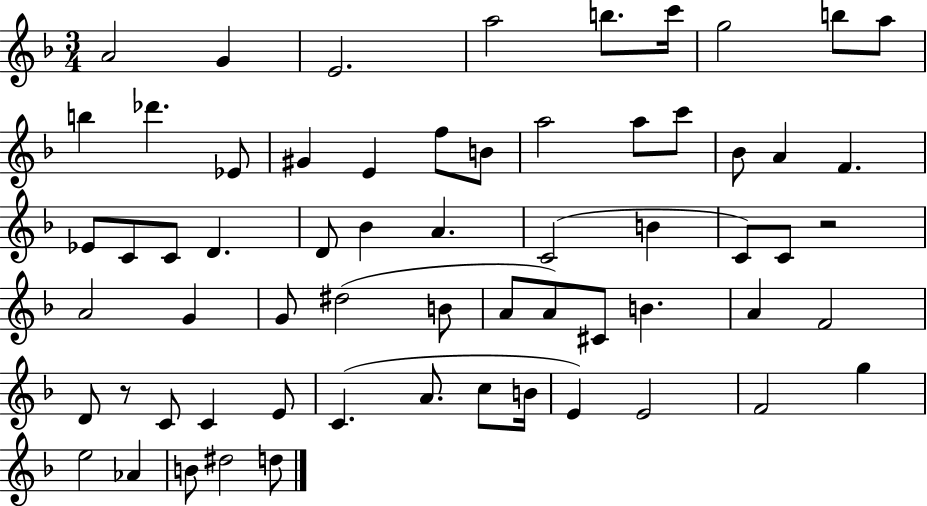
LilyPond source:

{
  \clef treble
  \numericTimeSignature
  \time 3/4
  \key f \major
  a'2 g'4 | e'2. | a''2 b''8. c'''16 | g''2 b''8 a''8 | \break b''4 des'''4. ees'8 | gis'4 e'4 f''8 b'8 | a''2 a''8 c'''8 | bes'8 a'4 f'4. | \break ees'8 c'8 c'8 d'4. | d'8 bes'4 a'4. | c'2( b'4 | c'8) c'8 r2 | \break a'2 g'4 | g'8 dis''2( b'8 | a'8 a'8) cis'8 b'4. | a'4 f'2 | \break d'8 r8 c'8 c'4 e'8 | c'4.( a'8. c''8 b'16 | e'4) e'2 | f'2 g''4 | \break e''2 aes'4 | b'8 dis''2 d''8 | \bar "|."
}